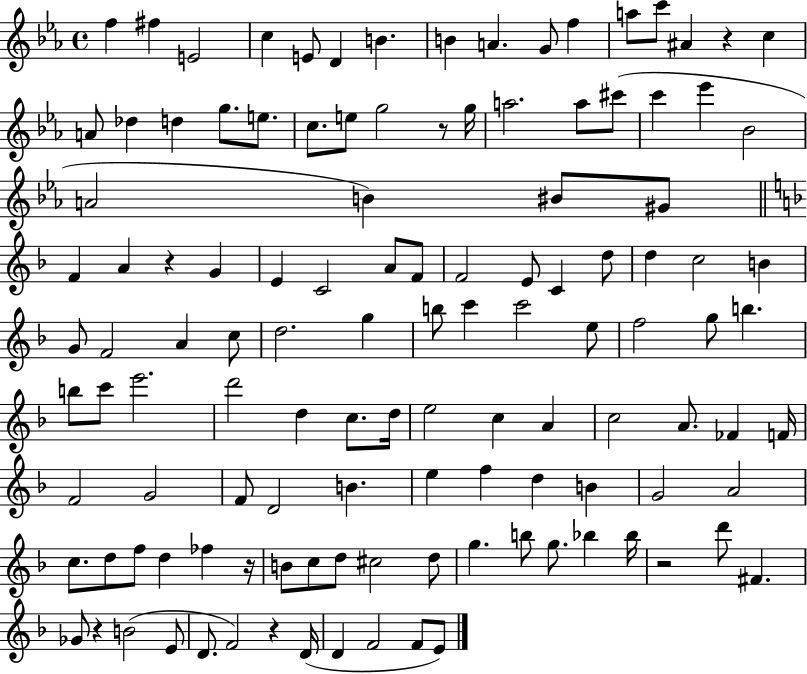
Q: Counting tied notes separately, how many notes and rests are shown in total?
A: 120